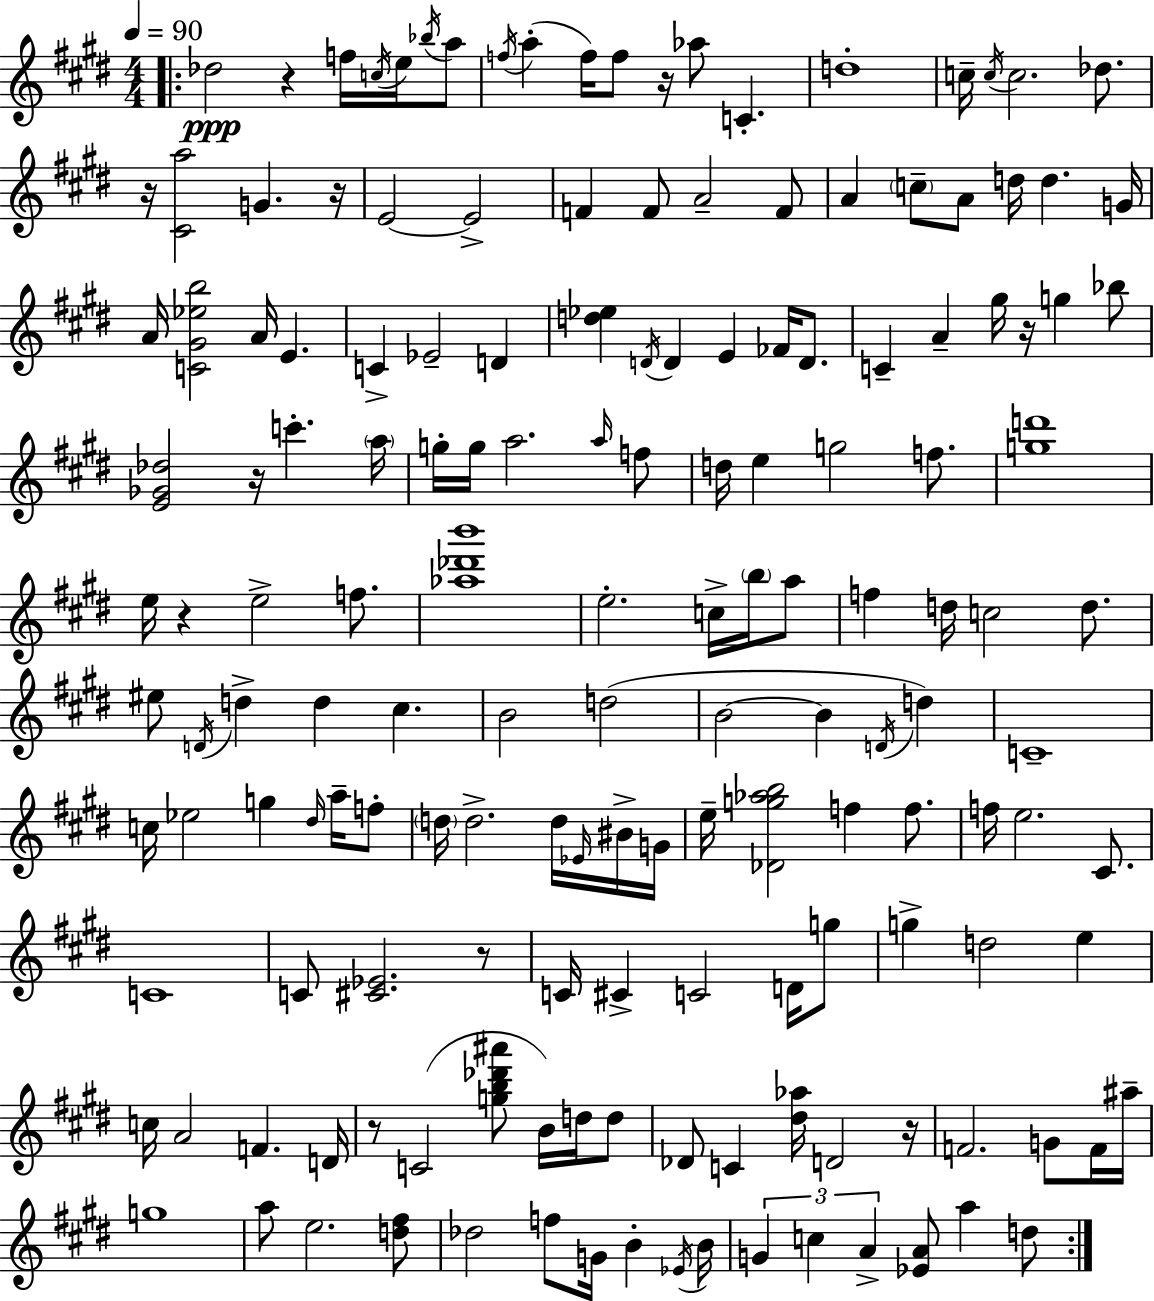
{
  \clef treble
  \numericTimeSignature
  \time 4/4
  \key e \major
  \tempo 4 = 90
  \repeat volta 2 { \bar ".|:" des''2\ppp r4 f''16 \acciaccatura { c''16 } e''16 \acciaccatura { bes''16 } a''8 | \acciaccatura { f''16 }( a''4-. f''16) f''8 r16 aes''8 c'4.-. | d''1-. | c''16-- \acciaccatura { c''16 } c''2. des''8. | \break r16 <cis' a''>2 g'4. r16 | e'2~ e'2-> | f'4 f'8 a'2-- f'8 | a'4 \parenthesize c''8-- a'8 d''16 d''4. g'16 | \break a'16 <c' gis' ees'' b''>2 a'16 e'4. | c'4-> ees'2-- d'4 | <d'' ees''>4 \acciaccatura { d'16 } d'4 e'4 fes'16 d'8. | c'4-- a'4-- gis''16 r16 g''4 bes''8 | \break <e' ges' des''>2 r16 c'''4.-. \parenthesize a''16 | g''16-. g''16 a''2. \grace { a''16 } f''8 | d''16 e''4 g''2 f''8. | <g'' d'''>1 | \break e''16 r4 e''2-> f''8. | <aes'' des''' b'''>1 | e''2.-. c''16-> \parenthesize b''16 a''8 | f''4 d''16 c''2 d''8. | \break eis''8 \acciaccatura { d'16 } d''4-> d''4 cis''4. | b'2 d''2( | b'2~ b'4 \acciaccatura { d'16 }) d''4 | c'1-- | \break c''16 ees''2 g''4 \grace { dis''16 } a''16-- f''8-. | \parenthesize d''16 d''2.-> d''16 \grace { ees'16 } bis'16-> g'16 | e''16-- <des' g'' aes'' b''>2 f''4 f''8. | f''16 e''2. cis'8. | \break c'1 | c'8 <cis' ees'>2. r8 | c'16 cis'4-> c'2 d'16 g''8 | g''4-> d''2 e''4 | \break c''16 a'2 f'4. d'16 | r8 c'2( <g'' b'' des''' ais'''>8 b'16) d''16 d''8 | des'8 c'4 <dis'' aes''>16 d'2 r16 | f'2. g'8 f'16 ais''16-- | \break g''1 | a''8 e''2. <d'' fis''>8 | des''2 f''8 g'16 b'4-. \acciaccatura { ees'16 } b'16 | \tuplet 3/2 { g'4 c''4 a'4-> } <ees' a'>8 a''4 d''8 | \break }
}